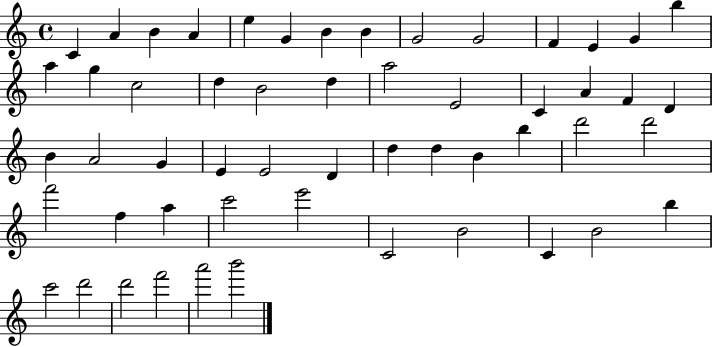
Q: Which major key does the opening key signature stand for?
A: C major